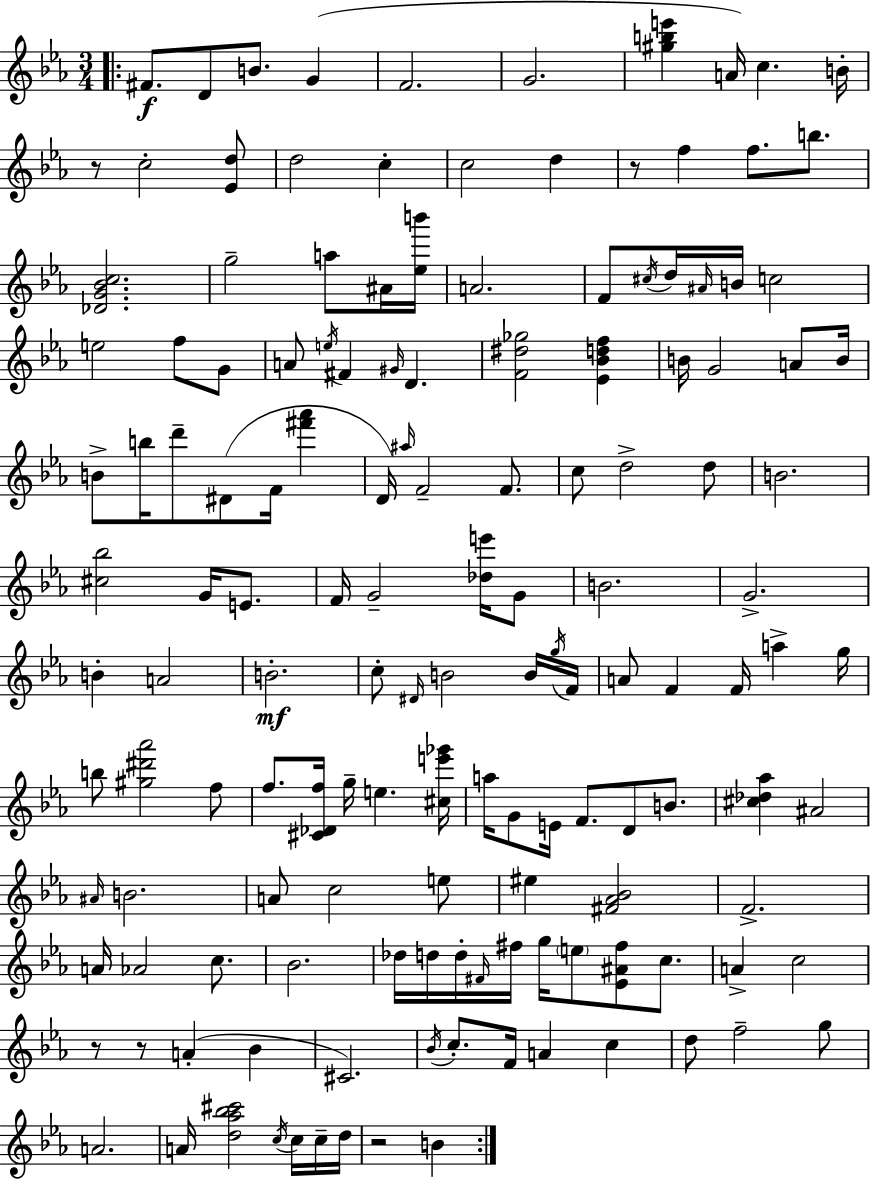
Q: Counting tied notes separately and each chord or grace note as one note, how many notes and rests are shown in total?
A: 145